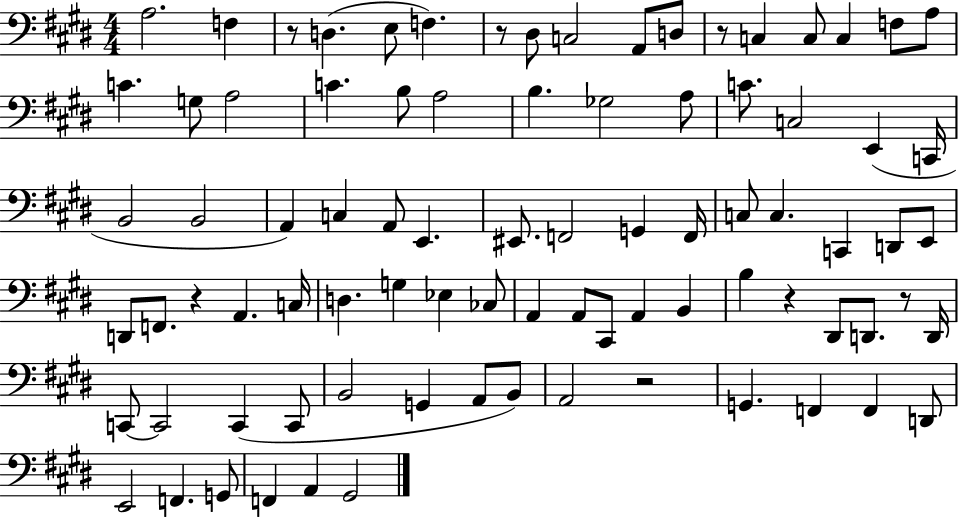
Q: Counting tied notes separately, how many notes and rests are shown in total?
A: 85